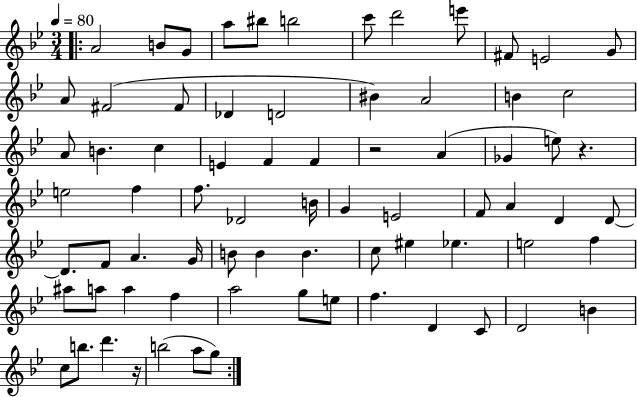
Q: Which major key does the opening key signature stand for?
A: Bb major